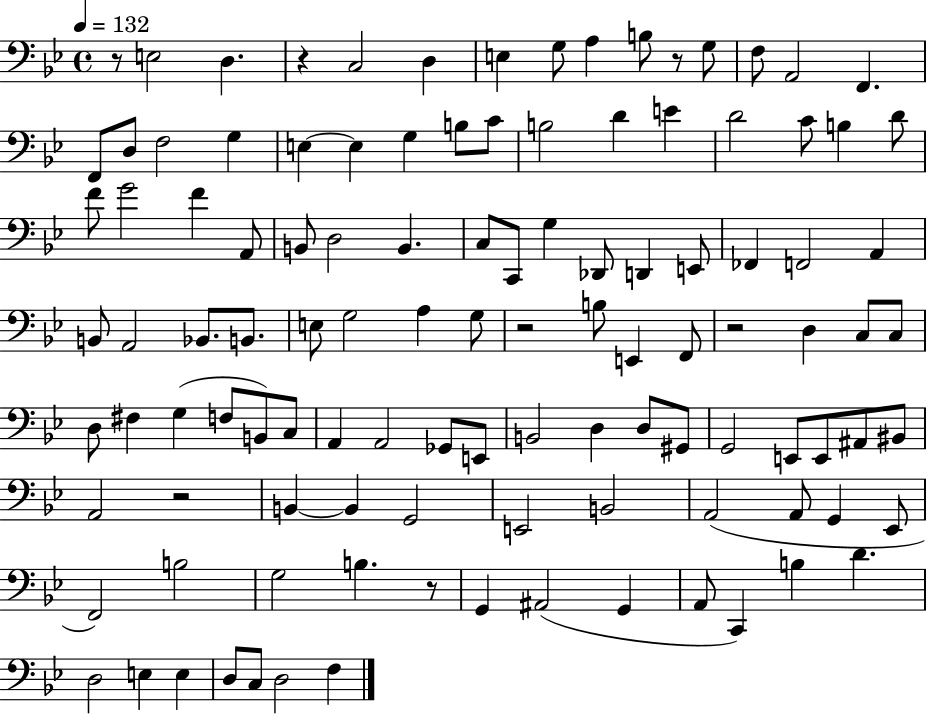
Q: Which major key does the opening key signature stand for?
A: Bb major